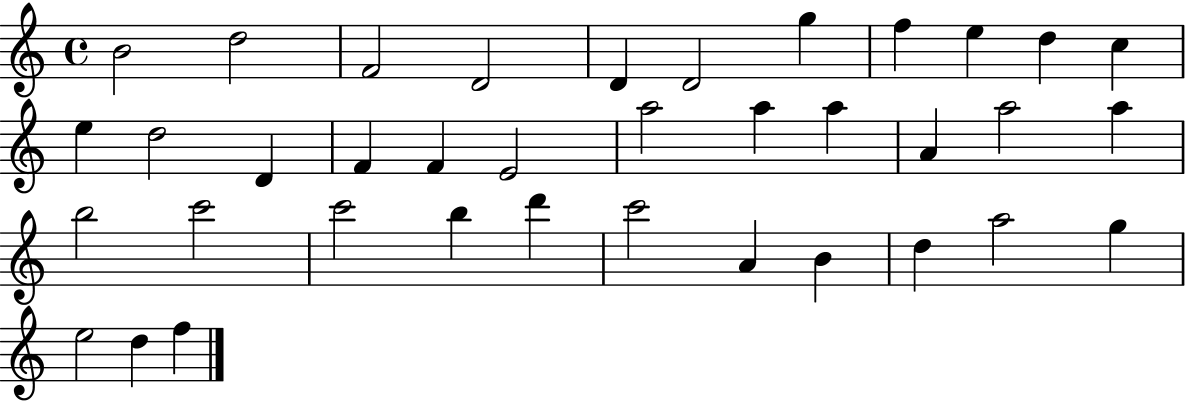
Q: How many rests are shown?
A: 0